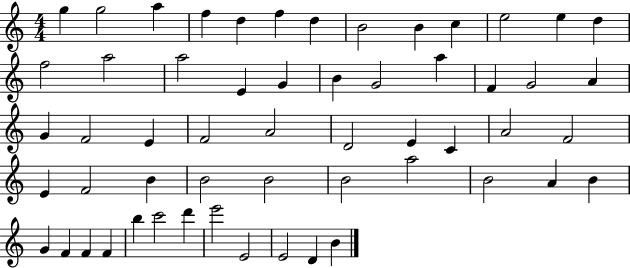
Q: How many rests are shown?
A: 0